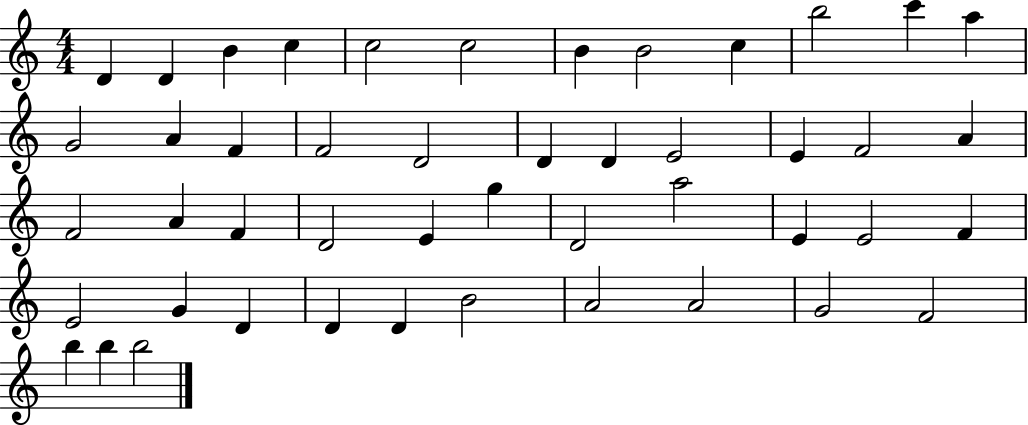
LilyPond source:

{
  \clef treble
  \numericTimeSignature
  \time 4/4
  \key c \major
  d'4 d'4 b'4 c''4 | c''2 c''2 | b'4 b'2 c''4 | b''2 c'''4 a''4 | \break g'2 a'4 f'4 | f'2 d'2 | d'4 d'4 e'2 | e'4 f'2 a'4 | \break f'2 a'4 f'4 | d'2 e'4 g''4 | d'2 a''2 | e'4 e'2 f'4 | \break e'2 g'4 d'4 | d'4 d'4 b'2 | a'2 a'2 | g'2 f'2 | \break b''4 b''4 b''2 | \bar "|."
}